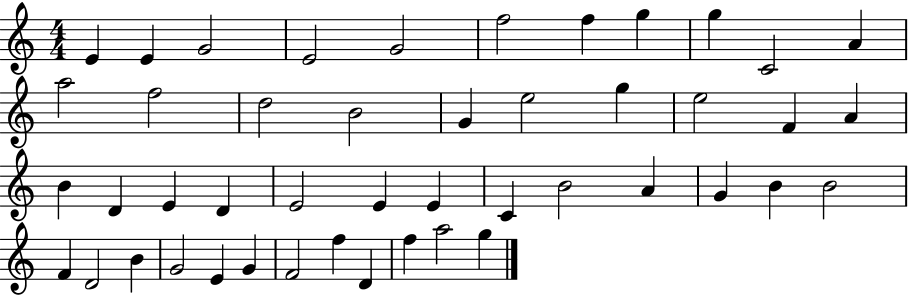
X:1
T:
M:4/4
L:1/8
K:C
E2 E2 G4 | E4 G4 | f4 f2 g2 | g2 C4 A2 |
a4 f4 | d4 B4 | G2 e4 g2 | e4 F2 A2 |
B2 D2 E2 D2 | E4 E2 E2 | C2 B4 A2 | G2 B2 B4 |
F2 D4 B2 | G4 E2 G2 | F4 f2 D2 | f2 a4 g2 |]